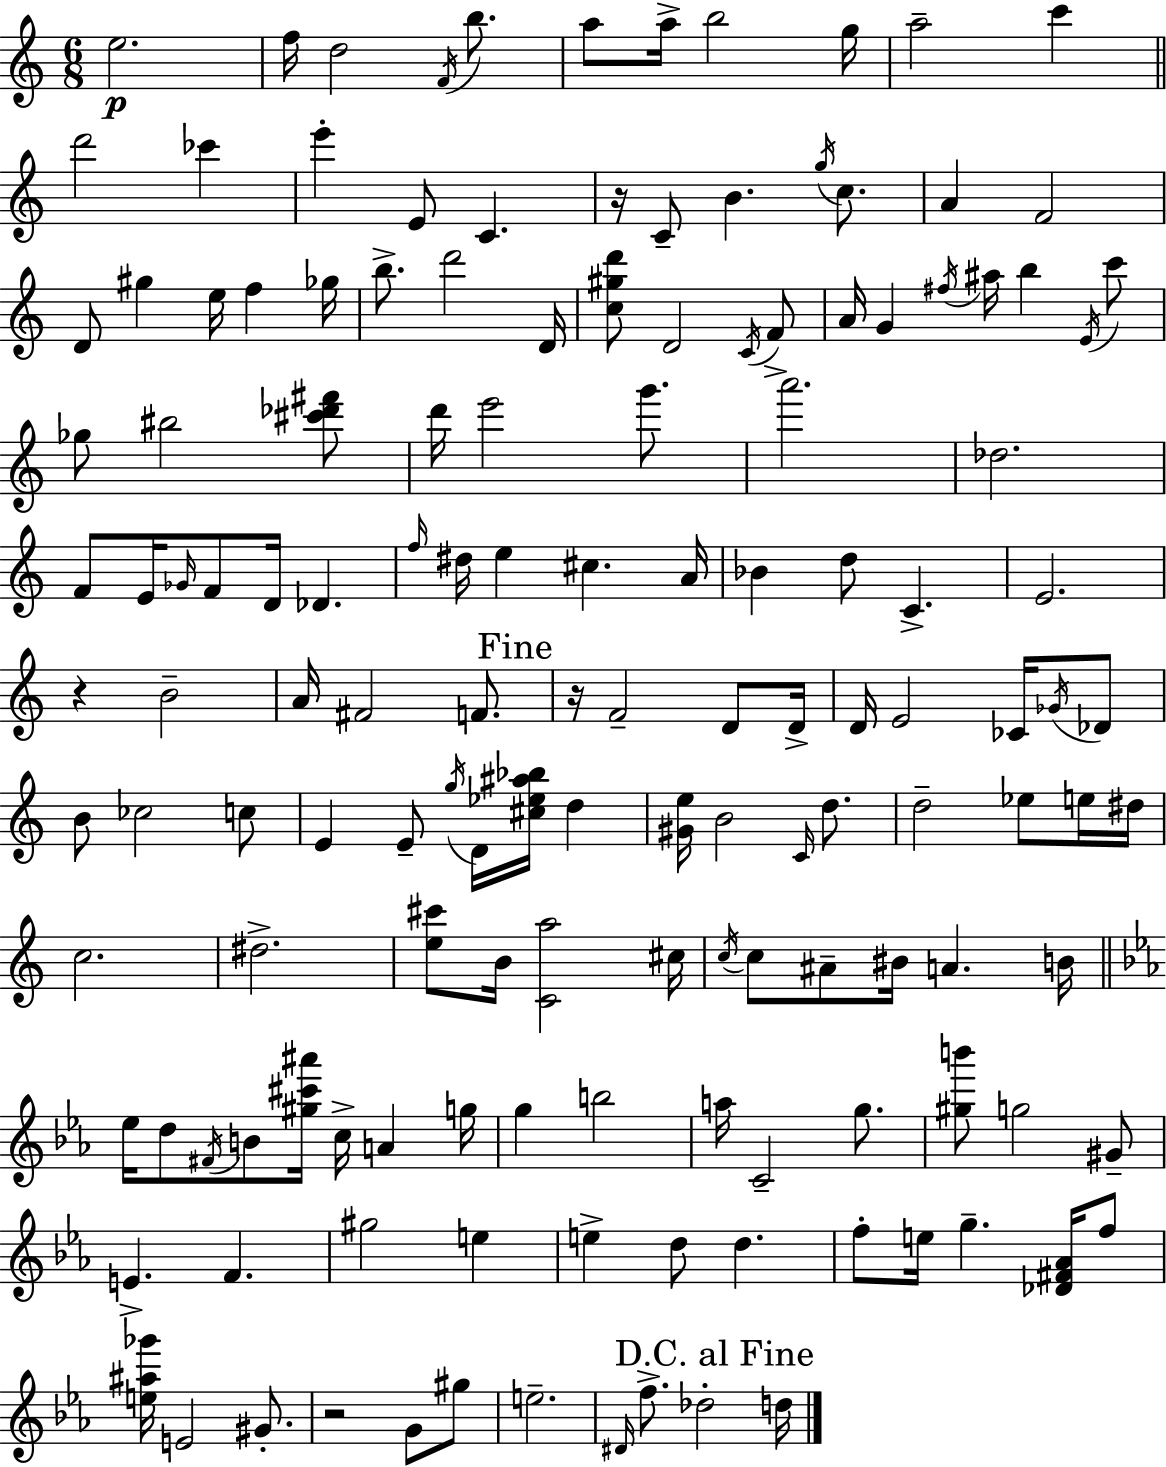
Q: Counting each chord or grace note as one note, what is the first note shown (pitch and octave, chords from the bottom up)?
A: E5